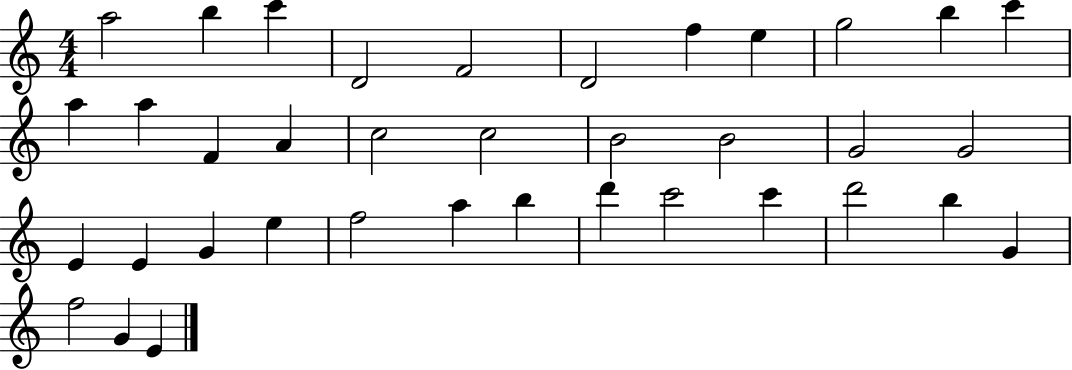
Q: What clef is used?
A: treble